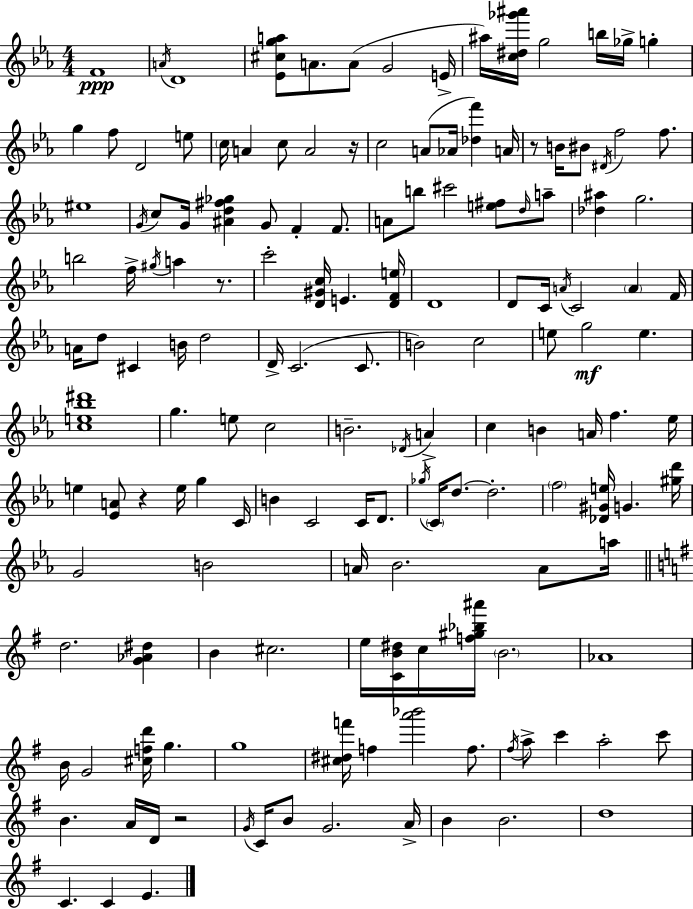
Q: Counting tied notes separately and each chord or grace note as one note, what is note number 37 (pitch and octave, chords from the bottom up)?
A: [A#4,D5,F#5,Gb5]